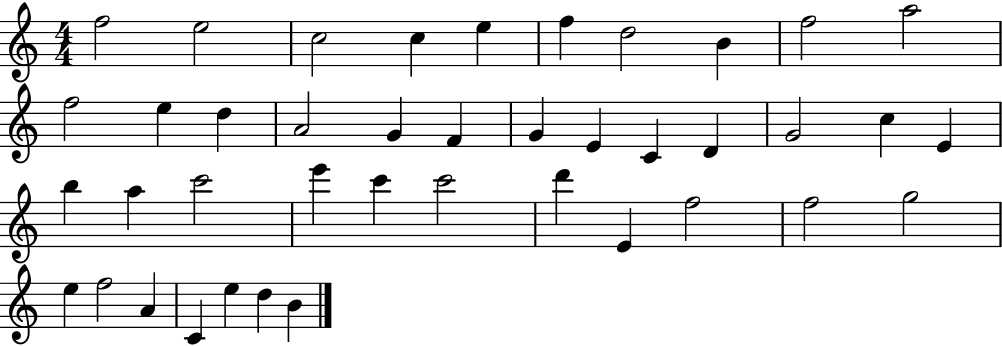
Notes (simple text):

F5/h E5/h C5/h C5/q E5/q F5/q D5/h B4/q F5/h A5/h F5/h E5/q D5/q A4/h G4/q F4/q G4/q E4/q C4/q D4/q G4/h C5/q E4/q B5/q A5/q C6/h E6/q C6/q C6/h D6/q E4/q F5/h F5/h G5/h E5/q F5/h A4/q C4/q E5/q D5/q B4/q